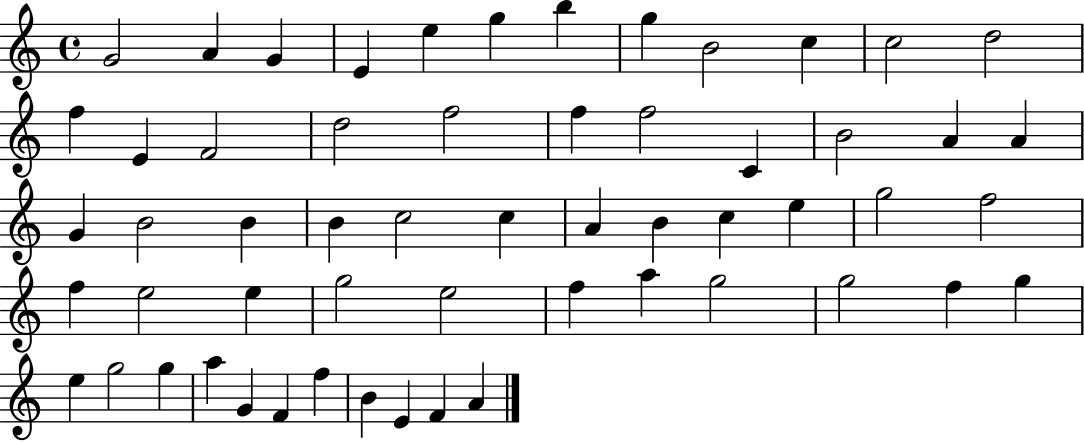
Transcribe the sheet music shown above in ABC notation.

X:1
T:
M:C
L:1/8
K:C
G4 A2 G2 | E2 e2 g2 b2 | g2 B4 c2 | c4 d4 |
f2 E2 F4 | d4 f4 | f2 f4 C2 | B4 A2 A2 |
G2 B4 B2 | B2 c4 c2 | A2 B2 c2 e2 | g4 f4 |
f2 e4 e2 | g4 e4 | f2 a2 g4 | g4 f2 g2 |
e2 g4 g2 | a2 G2 F2 f2 | B2 E2 F2 A2 |]